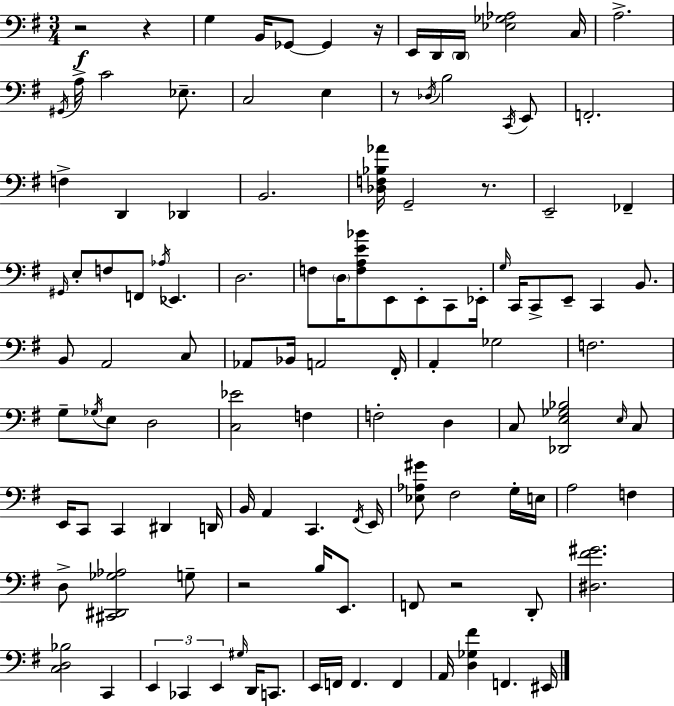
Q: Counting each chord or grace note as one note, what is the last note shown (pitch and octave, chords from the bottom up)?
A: E#2